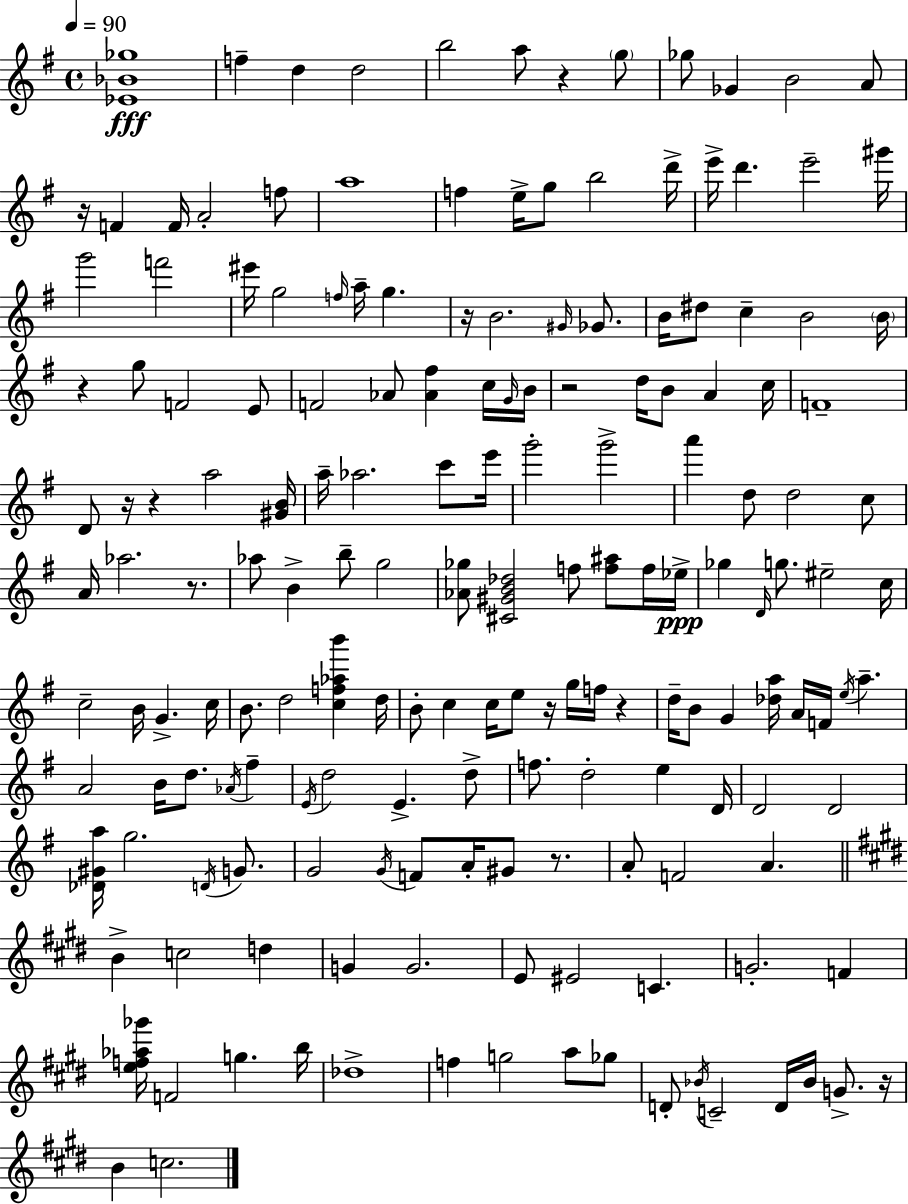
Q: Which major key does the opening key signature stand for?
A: G major